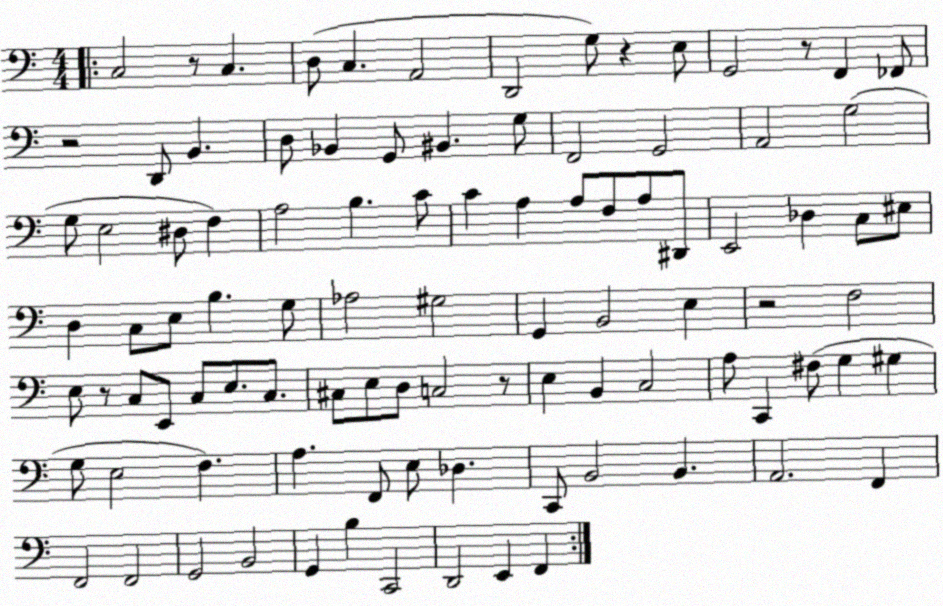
X:1
T:
M:4/4
L:1/8
K:C clef=bass
|: C,4 z C,3 | (D, C,3 A,,4 | D,,4 G,) z2 E, | G,,4 z F,,2 _F,, |
z4 D,, B,,3 | D, _B,,2 G,, ^B,,3 G, | F,,4 G,,4 | A,,4 (G,4 |
G, E,4 ^D, F,2) | A,4 B,3 C | C2 A,2 A, F, A, ^D,, | E,,4 _D,2 C, ^E, |
D,2 C, E, B,3 G, | _A,4 ^G,4 | G,,2 B,,4 E,2 | z4 F,4 |
E, z C, E,, C, E,3/2 C,3/2 | ^C, E, D, =C,4 z | E,2 B,,2 C,4 | A, C,,2 (^F, G,2 ^G,2 |
G, E,4 F,3) | A,3 F,, E, _D,3 | C,, B,,4 B,,3 | A,,6 F,,2 |
F,,4 F,,4 | G,,4 B,,4 | G,,2 B,2 C,,4 | D,,4 E,,2 F,,2 :|